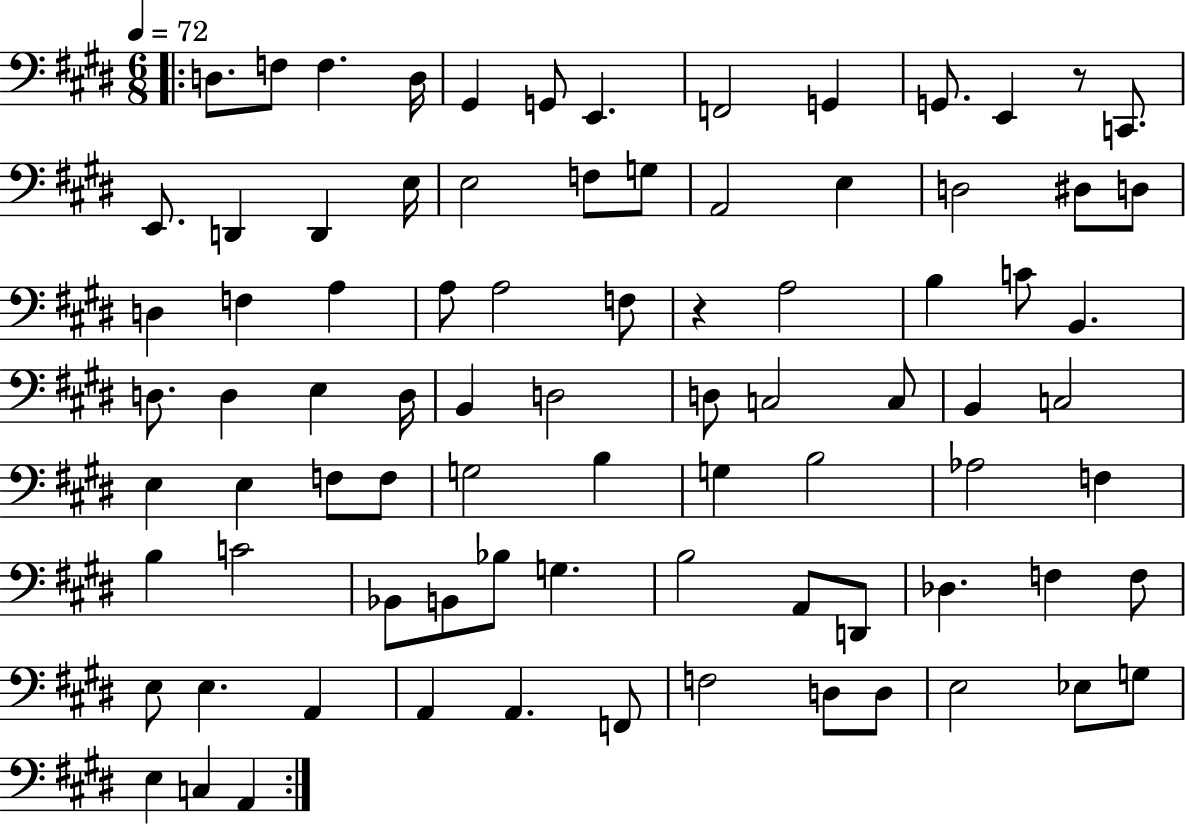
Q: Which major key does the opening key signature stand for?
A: E major